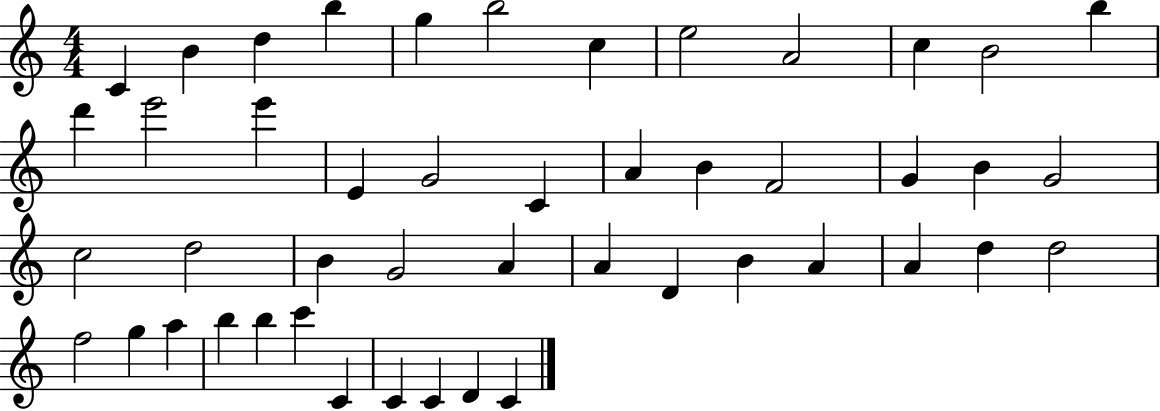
{
  \clef treble
  \numericTimeSignature
  \time 4/4
  \key c \major
  c'4 b'4 d''4 b''4 | g''4 b''2 c''4 | e''2 a'2 | c''4 b'2 b''4 | \break d'''4 e'''2 e'''4 | e'4 g'2 c'4 | a'4 b'4 f'2 | g'4 b'4 g'2 | \break c''2 d''2 | b'4 g'2 a'4 | a'4 d'4 b'4 a'4 | a'4 d''4 d''2 | \break f''2 g''4 a''4 | b''4 b''4 c'''4 c'4 | c'4 c'4 d'4 c'4 | \bar "|."
}